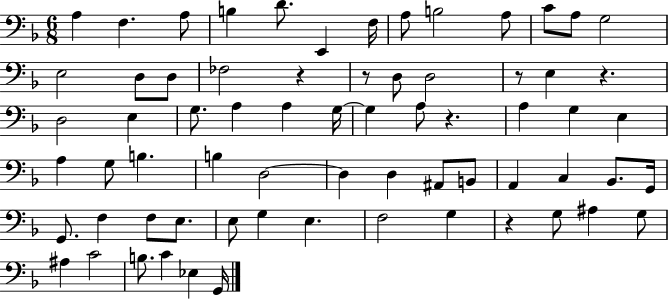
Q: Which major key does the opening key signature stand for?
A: F major